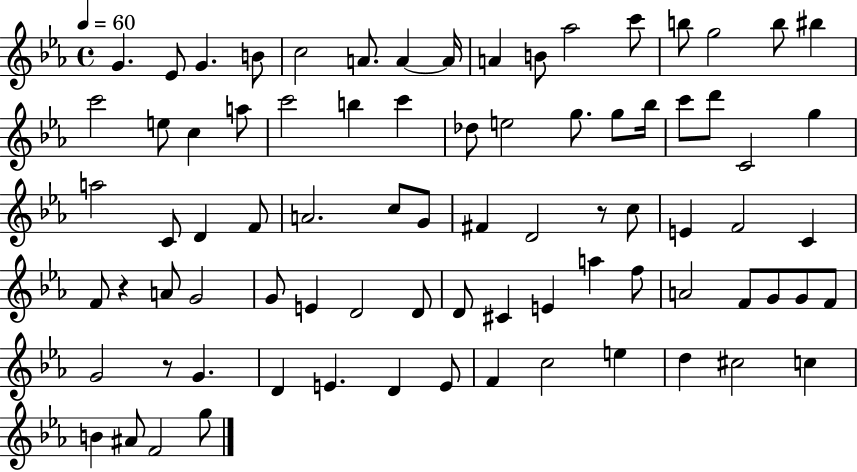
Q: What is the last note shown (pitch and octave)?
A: G5